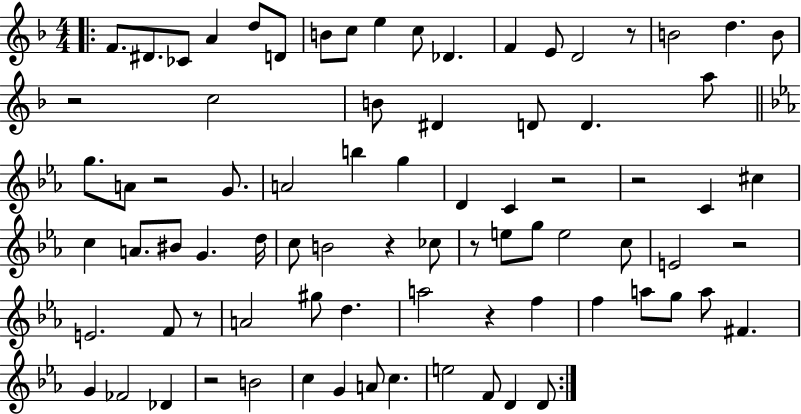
{
  \clef treble
  \numericTimeSignature
  \time 4/4
  \key f \major
  \repeat volta 2 { \bar ".|:" f'8. dis'8. ces'8 a'4 d''8 d'8 | b'8 c''8 e''4 c''8 des'4. | f'4 e'8 d'2 r8 | b'2 d''4. b'8 | \break r2 c''2 | b'8 dis'4 d'8 d'4. a''8 | \bar "||" \break \key ees \major g''8. a'8 r2 g'8. | a'2 b''4 g''4 | d'4 c'4 r2 | r2 c'4 cis''4 | \break c''4 a'8. bis'8 g'4. d''16 | c''8 b'2 r4 ces''8 | r8 e''8 g''8 e''2 c''8 | e'2 r2 | \break e'2. f'8 r8 | a'2 gis''8 d''4. | a''2 r4 f''4 | f''4 a''8 g''8 a''8 fis'4. | \break g'4 fes'2 des'4 | r2 b'2 | c''4 g'4 a'8 c''4. | e''2 f'8 d'4 d'8 | \break }
}